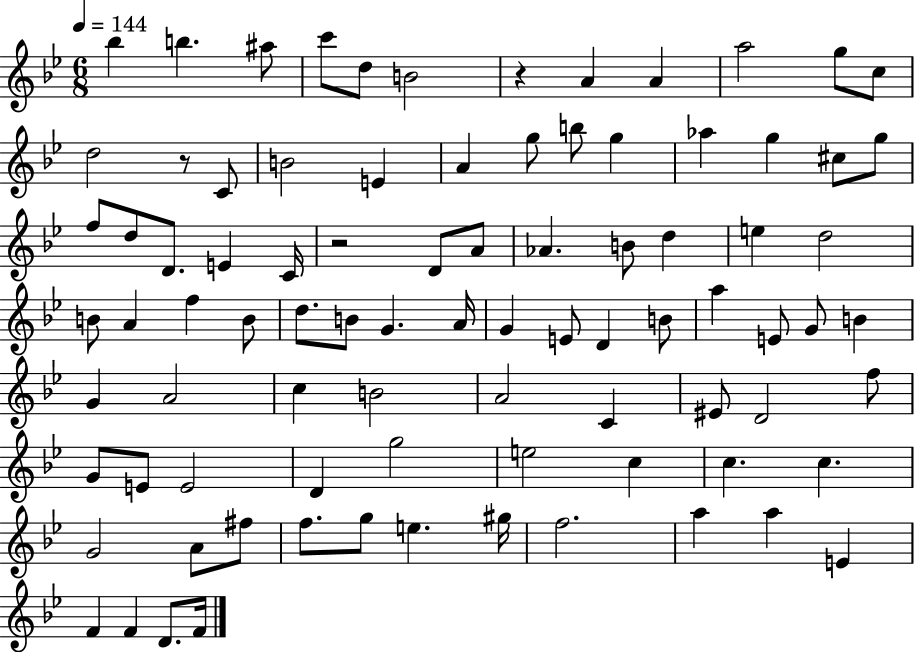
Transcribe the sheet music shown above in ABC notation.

X:1
T:
M:6/8
L:1/8
Q:1/4=144
K:Bb
b2 =b3 ^a | c' d =B4 | z2 A2 A2 | a4 g c |
d4 z C | =B4 =E2 | A2 g =b g2 | _a2 g2 ^c g |
f d D3/2 =E2 C/2 | z4 D A | _A3 =B d2 | =e2 d4 |
=B A2 f2 =B | d3/2 =B G3 A/2 | G2 =E D2 =B | a2 =E G =B2 |
G2 A4 | c2 =B4 | A4 C2 | ^E D4 f |
G =E =E4 | D2 g4 | =e4 c2 | c3 c3 |
G4 A ^f | f3/2 g =e3 ^g/2 | f6 | a2 a2 =E2 |
F2 F2 D3/2 F/2 |]